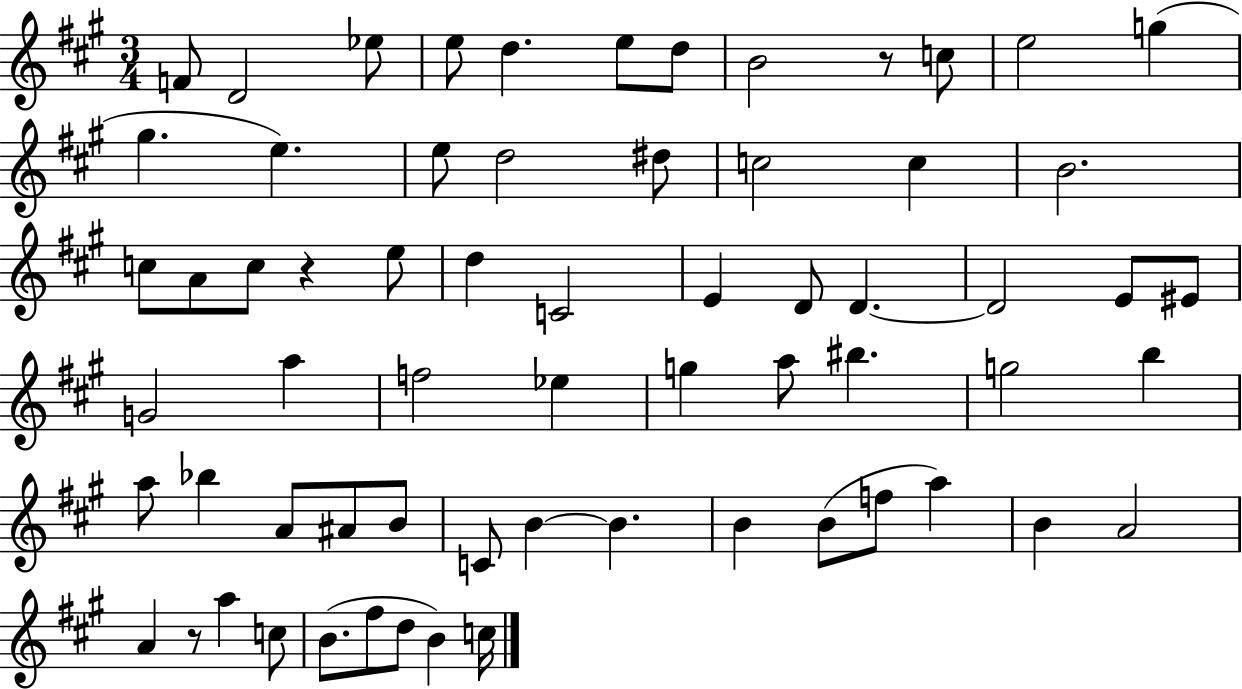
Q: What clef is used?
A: treble